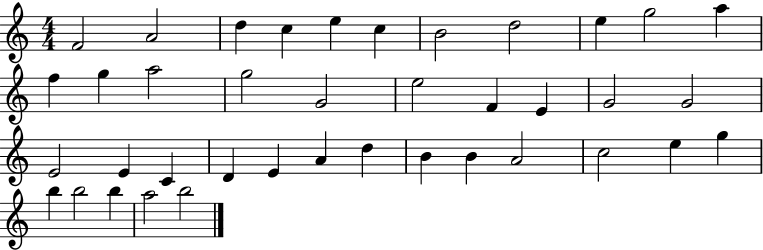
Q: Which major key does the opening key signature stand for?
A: C major